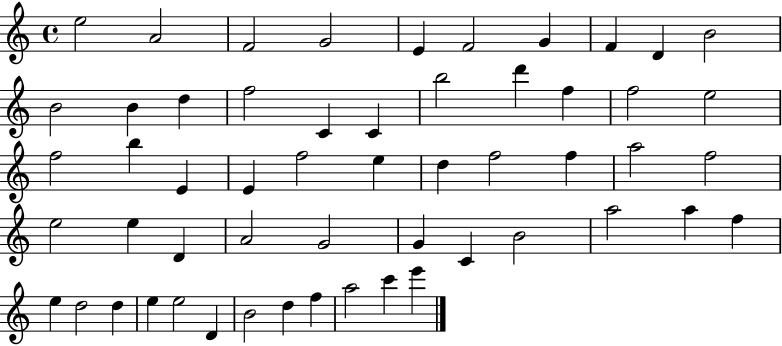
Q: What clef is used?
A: treble